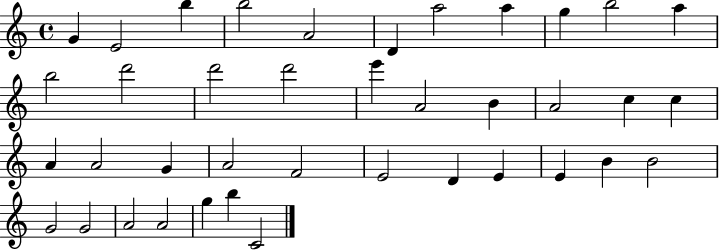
X:1
T:
M:C
L:1/8
K:C
G2 E4 b2 | b4 A4 | D2 a4 a2 | g2 b4 a2 |
b4 d'4 | d'4 d'4 | e'2 A4 B2 | A4 c2 c2 |
A2 A4 G2 | A4 F4 | E4 D2 E2 | E2 B2 B4 |
G4 G4 | A4 A4 | g2 b2 C4 |]